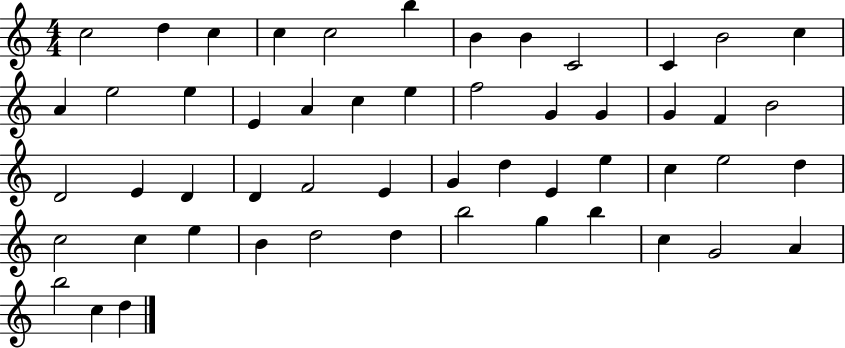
C5/h D5/q C5/q C5/q C5/h B5/q B4/q B4/q C4/h C4/q B4/h C5/q A4/q E5/h E5/q E4/q A4/q C5/q E5/q F5/h G4/q G4/q G4/q F4/q B4/h D4/h E4/q D4/q D4/q F4/h E4/q G4/q D5/q E4/q E5/q C5/q E5/h D5/q C5/h C5/q E5/q B4/q D5/h D5/q B5/h G5/q B5/q C5/q G4/h A4/q B5/h C5/q D5/q